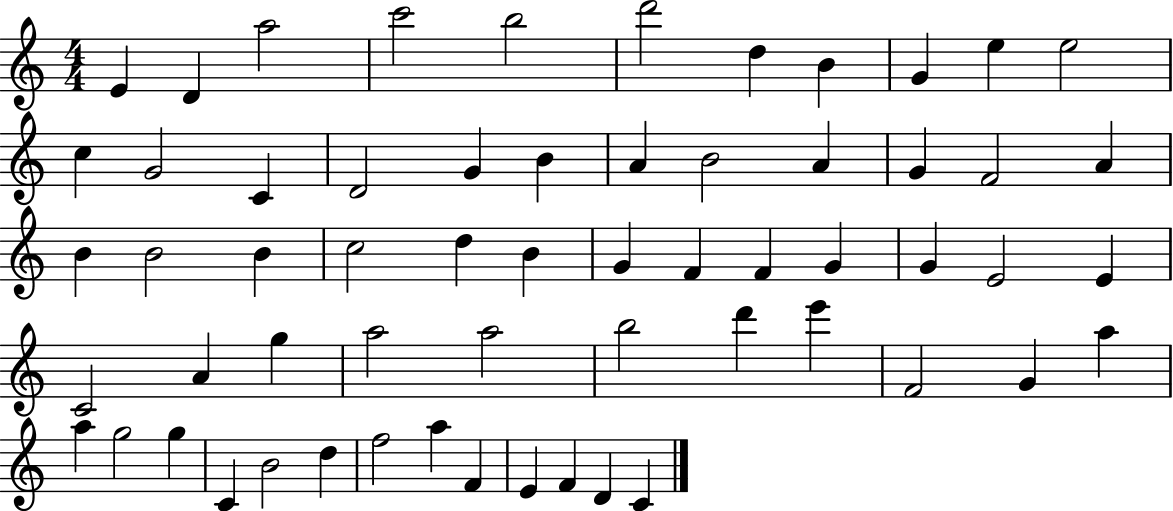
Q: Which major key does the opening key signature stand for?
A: C major